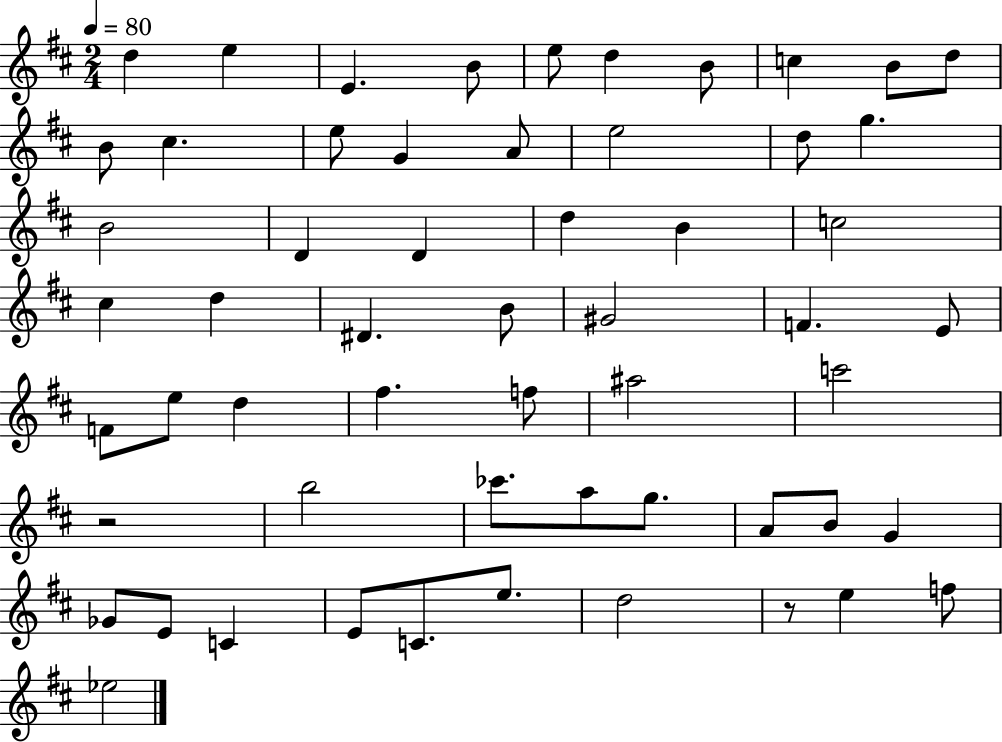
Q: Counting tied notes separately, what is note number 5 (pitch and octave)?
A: E5